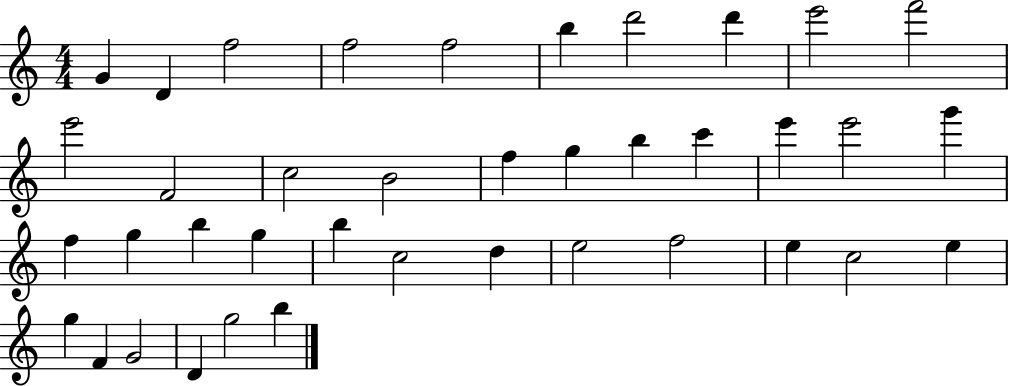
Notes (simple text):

G4/q D4/q F5/h F5/h F5/h B5/q D6/h D6/q E6/h F6/h E6/h F4/h C5/h B4/h F5/q G5/q B5/q C6/q E6/q E6/h G6/q F5/q G5/q B5/q G5/q B5/q C5/h D5/q E5/h F5/h E5/q C5/h E5/q G5/q F4/q G4/h D4/q G5/h B5/q